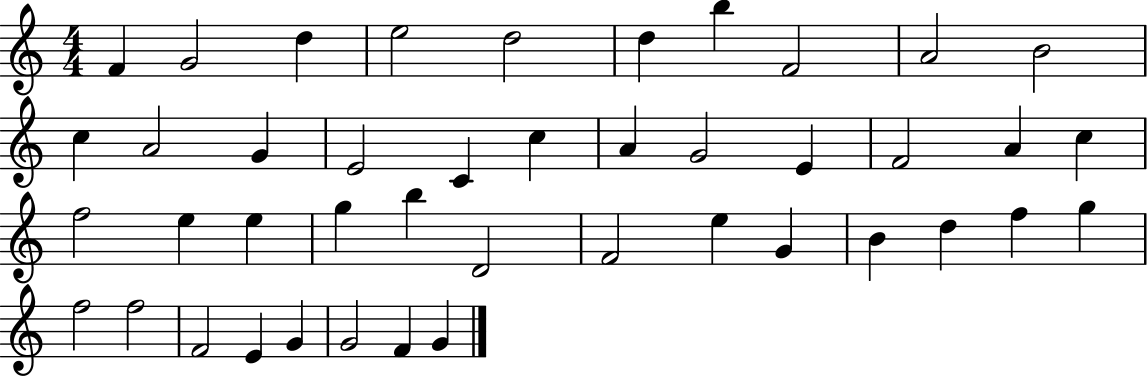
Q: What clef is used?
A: treble